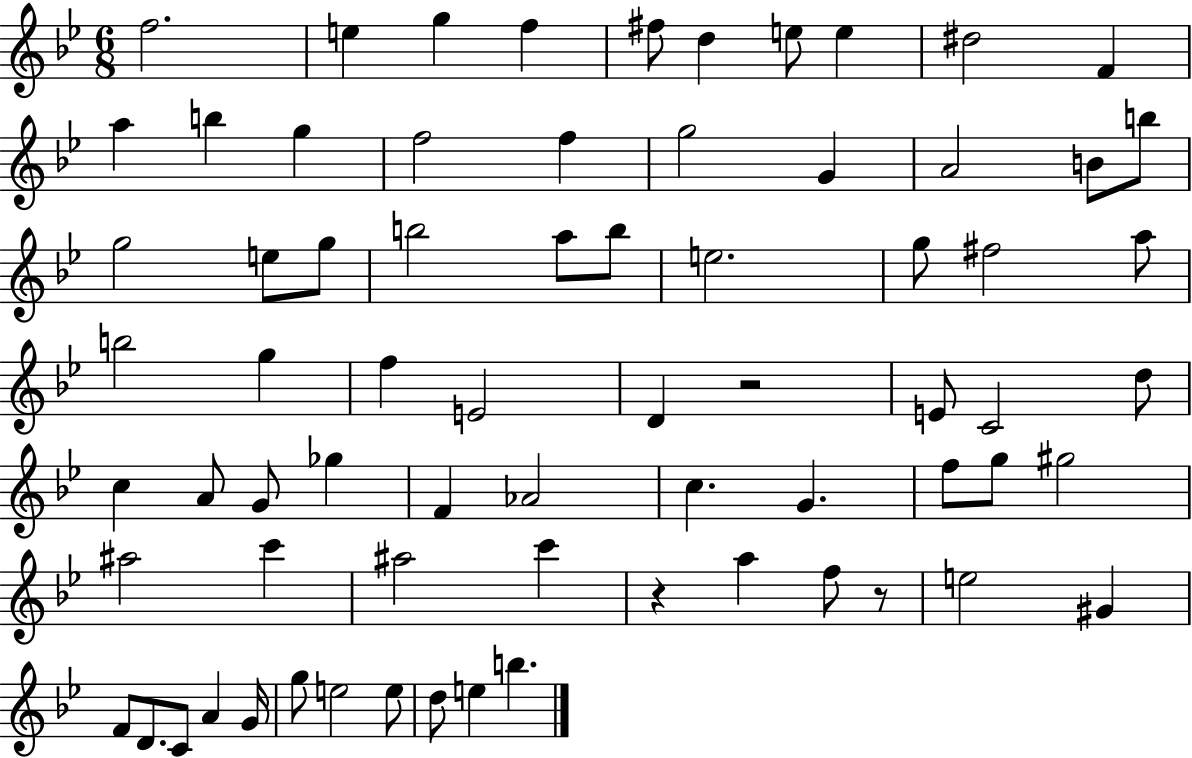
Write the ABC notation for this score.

X:1
T:
M:6/8
L:1/8
K:Bb
f6 | =e2 g2 f2 | ^f d2 =e =e2 | ^d4 F2 |
a2 =b2 g2 | f4 f2 | g4 G2 | A4 =B =b |
g4 =e g | =b4 a =b | =e6 | g ^f4 a |
=b4 g2 | f2 =E4 | D2 z4 | =E C4 d |
c2 A G _g2 | F2 _A4 | c3 G3 | f g ^g4 |
^a4 c'2 | ^a4 c'2 | z2 a2 f z | =e4 ^G2 |
F D3/2 C A2 G/2 | g =e4 =e | d =e2 =b3 |]